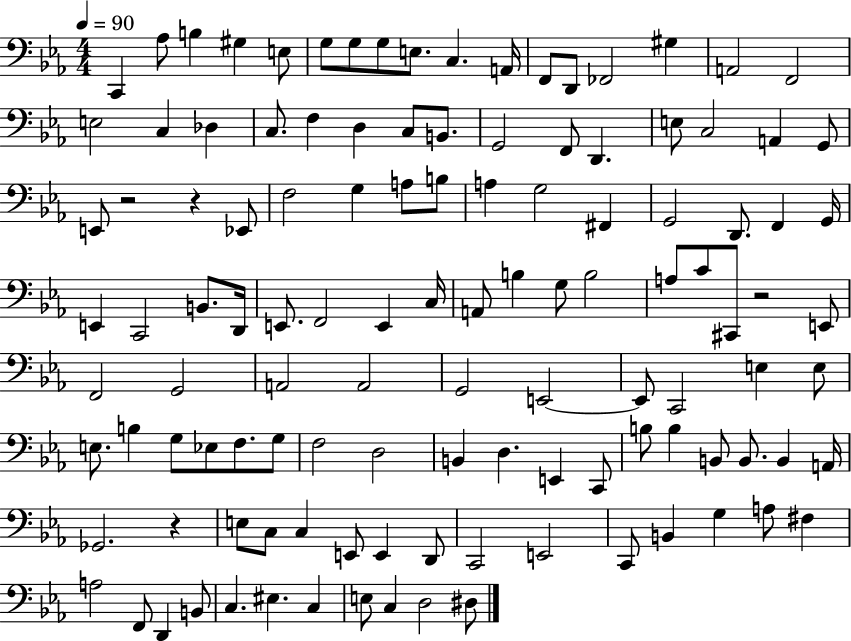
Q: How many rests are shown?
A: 4